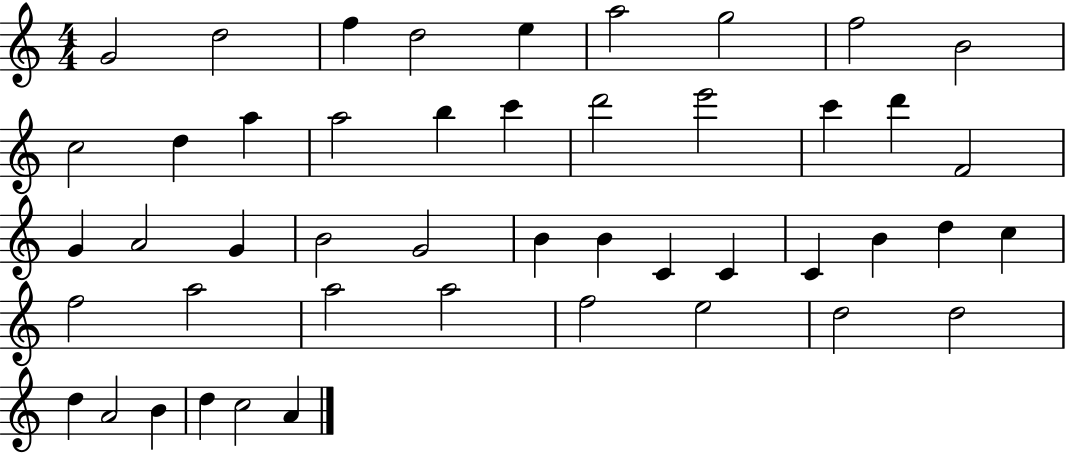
{
  \clef treble
  \numericTimeSignature
  \time 4/4
  \key c \major
  g'2 d''2 | f''4 d''2 e''4 | a''2 g''2 | f''2 b'2 | \break c''2 d''4 a''4 | a''2 b''4 c'''4 | d'''2 e'''2 | c'''4 d'''4 f'2 | \break g'4 a'2 g'4 | b'2 g'2 | b'4 b'4 c'4 c'4 | c'4 b'4 d''4 c''4 | \break f''2 a''2 | a''2 a''2 | f''2 e''2 | d''2 d''2 | \break d''4 a'2 b'4 | d''4 c''2 a'4 | \bar "|."
}